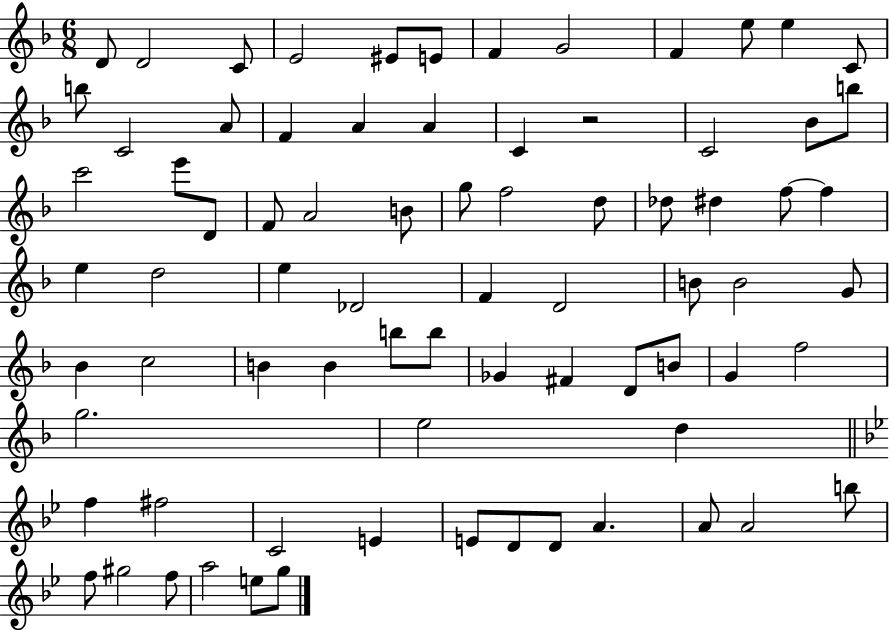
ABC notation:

X:1
T:
M:6/8
L:1/8
K:F
D D4 C | E4 ^E =E | F2 G4 | F2 e e2 C |
=b C4 A | F2 A2 A2 | C2 z4 | C4 B =b |
c'4 e' D | F A4 =B | g f4 d | _d ^d2 f- f2 |
e2 d4 | e2 _D4 | F2 D4 | =B =B4 G |
B2 c4 | =B2 =B2 =b =b | _G2 ^F2 D =B | G2 f4 |
g6 | e4 d2 ||
K:Bb
f2 ^f4 | C4 =E2 | =E D D A3 | A A4 =b |
f ^g4 f | a4 =e g |]